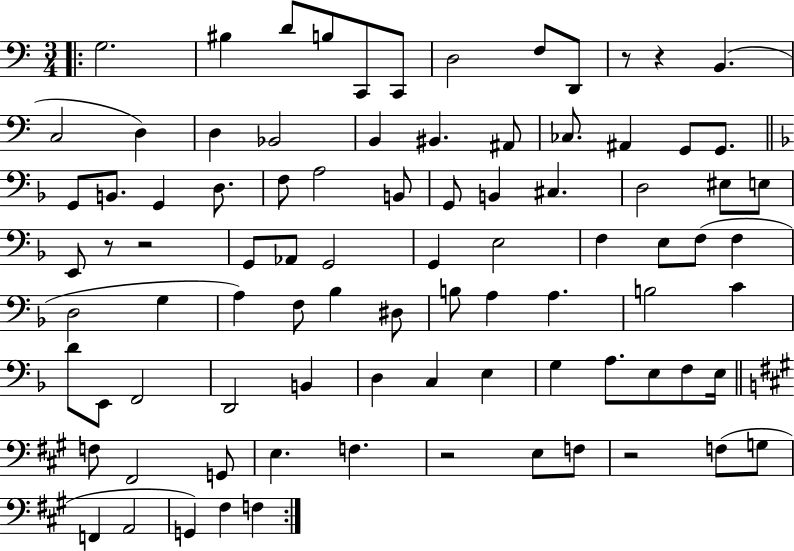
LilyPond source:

{
  \clef bass
  \numericTimeSignature
  \time 3/4
  \key c \major
  \repeat volta 2 { \bar ".|:" g2. | bis4 d'8 b8 c,8 c,8 | d2 f8 d,8 | r8 r4 b,4.( | \break c2 d4) | d4 bes,2 | b,4 bis,4. ais,8 | ces8. ais,4 g,8 g,8. | \break \bar "||" \break \key f \major g,8 b,8. g,4 d8. | f8 a2 b,8 | g,8 b,4 cis4. | d2 eis8 e8 | \break e,8 r8 r2 | g,8 aes,8 g,2 | g,4 e2 | f4 e8 f8( f4 | \break d2 g4 | a4) f8 bes4 dis8 | b8 a4 a4. | b2 c'4 | \break d'8 e,8 f,2 | d,2 b,4 | d4 c4 e4 | g4 a8. e8 f8 e16 | \break \bar "||" \break \key a \major f8 fis,2 g,8 | e4. f4. | r2 e8 f8 | r2 f8( g8 | \break f,4 a,2 | g,4) fis4 f4 | }
}